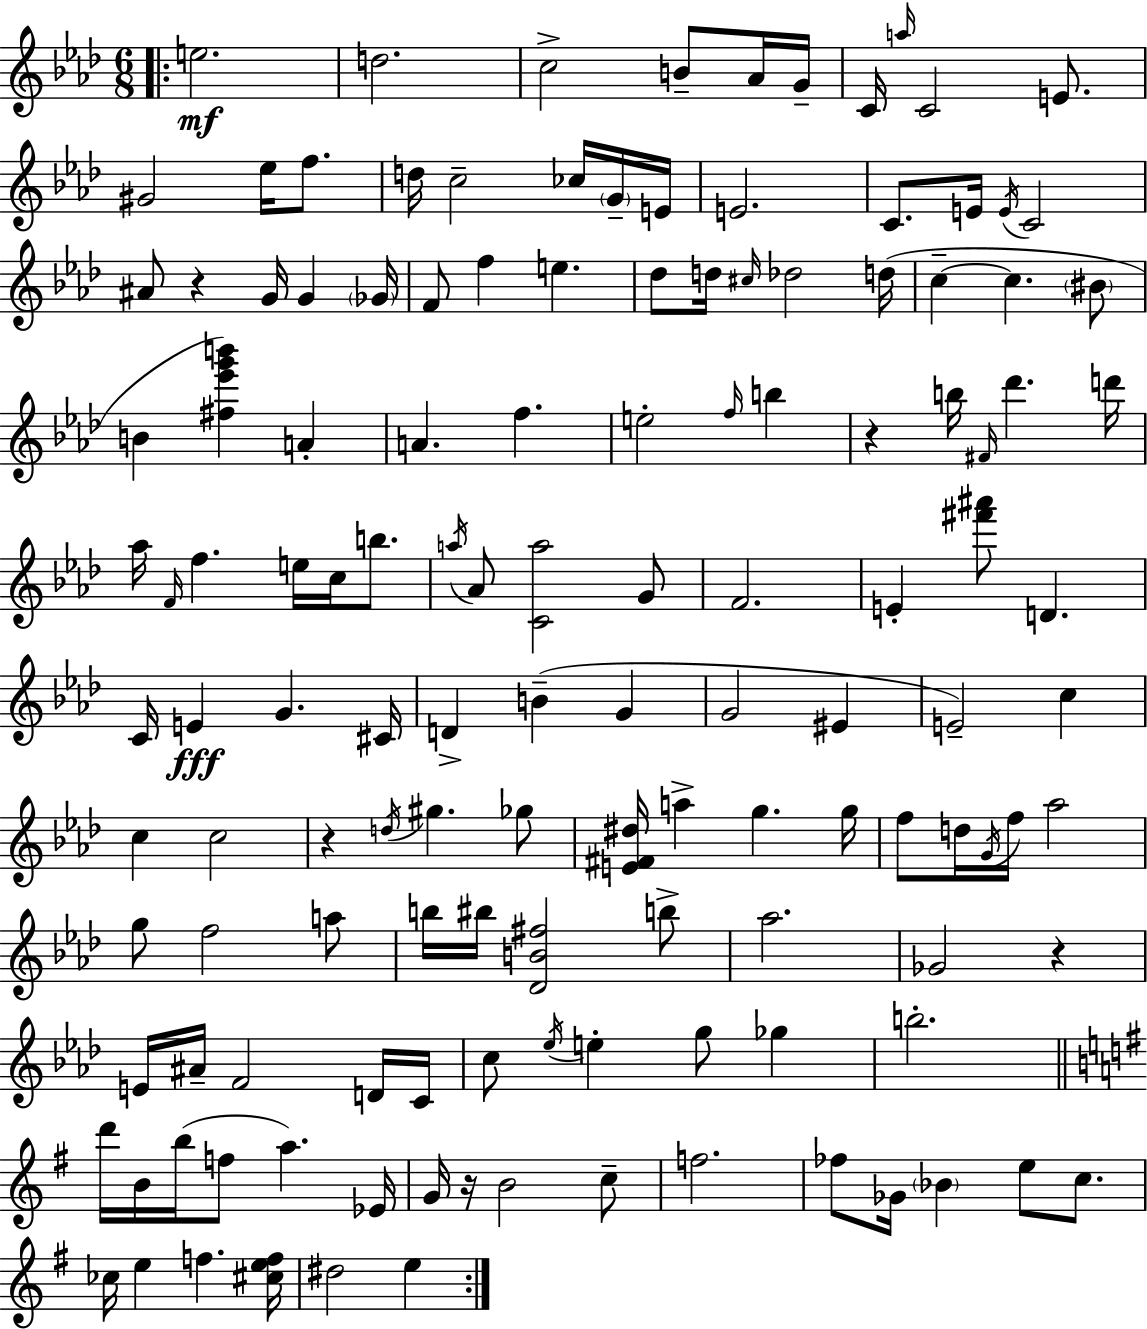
X:1
T:
M:6/8
L:1/8
K:Fm
|: !mf!=e6 | =d6 | !accent!c4 !tenuto!=B A/2 !tenuto!G/2 | C/2 {=a/2} C4 =E3/2 |
^G4 e/2 f3/2 | =d/2 !tenuto!c4 _c/2 !tenuto!G/2 =E/2 | =E6 | C3/2 =E/2 {/=E/2} C4 |
^A z2 G/2 G2 _G/2 | F f2 =e3 | d =d/2 {^c/2} _d4 (=d/2 | !tenuto!c2- c3 ^B |
=B2 [^fe'g'=b']2) .=A2 | =A3 f3 | .=e4 {f/2} =b2 | z2 =b/2 {^F/2} d'3 =d'/2 |
a/2 {F/2} f3 =e/2 c/2 =b3/2 | {/=a/2} _A [C=a]4 G | F6 | .=E2 [^f'^a'] =D3 |
C/2 !fff!=E2 G3 ^C/2 | !accent!=D2 (!tenuto!=B2 G2 | G4 ^E2 | !tenuto!=E4) c2 |
c2 c4 | z2 {/=d/2} ^g3 _g | [=E^F^d]/2 !accent!=a2 g3 g/2 | f =d/2 {/G/2} f/2 a4 |
g f4 =a | =b/2 ^b/2 [D=B^f]4 !accent!=b | a6 | _G4 z2 |
=E/2 !tenuto!^A/2 F4 =D/2 C/2 | c {/e/2} .=e2 g _g2 | .=b6 ||
K:Em
d'/2 B/2 (b/2 =f a3) _E/2 | G/2 z/2 B4 !tenuto!c | =f6 | _f _G/2 _B2 e c3/2 |
_c/2 e2 =f3 [^ce=f]/2 | ^d4 e2 :|